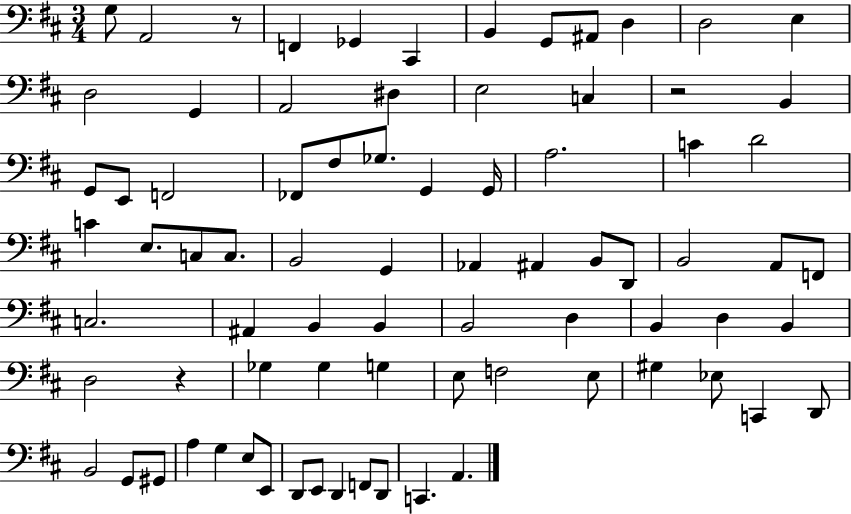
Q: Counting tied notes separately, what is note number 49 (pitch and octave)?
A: B2